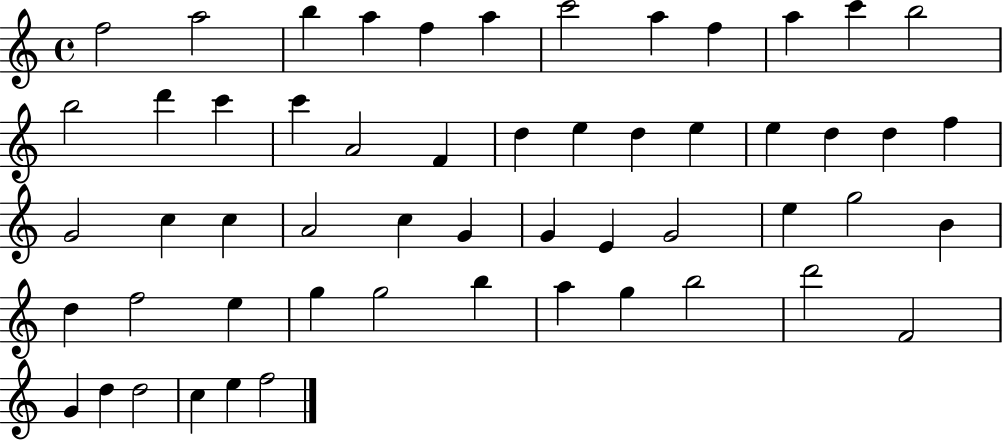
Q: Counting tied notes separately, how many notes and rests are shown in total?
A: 55